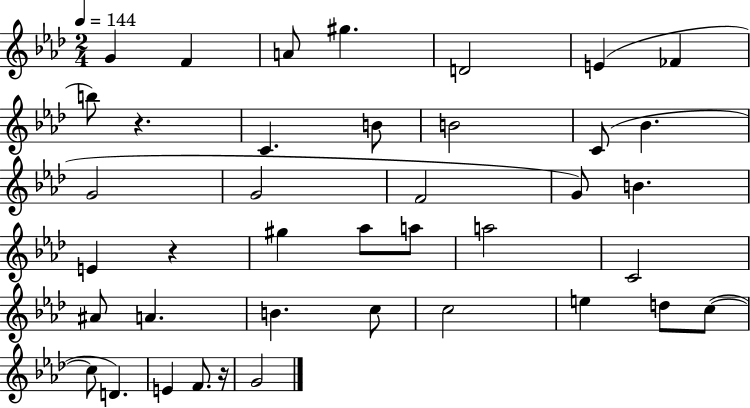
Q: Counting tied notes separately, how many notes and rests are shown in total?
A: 40